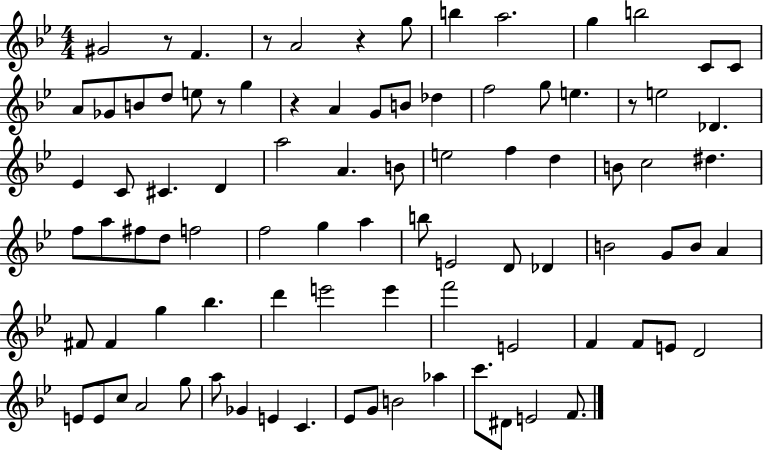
{
  \clef treble
  \numericTimeSignature
  \time 4/4
  \key bes \major
  gis'2 r8 f'4. | r8 a'2 r4 g''8 | b''4 a''2. | g''4 b''2 c'8 c'8 | \break a'8 ges'8 b'8 d''8 e''8 r8 g''4 | r4 a'4 g'8 b'8 des''4 | f''2 g''8 e''4. | r8 e''2 des'4. | \break ees'4 c'8 cis'4. d'4 | a''2 a'4. b'8 | e''2 f''4 d''4 | b'8 c''2 dis''4. | \break f''8 a''8 fis''8 d''8 f''2 | f''2 g''4 a''4 | b''8 e'2 d'8 des'4 | b'2 g'8 b'8 a'4 | \break fis'8 fis'4 g''4 bes''4. | d'''4 e'''2 e'''4 | f'''2 e'2 | f'4 f'8 e'8 d'2 | \break e'8 e'8 c''8 a'2 g''8 | a''8 ges'4 e'4 c'4. | ees'8 g'8 b'2 aes''4 | c'''8. dis'8 e'2 f'8. | \break \bar "|."
}